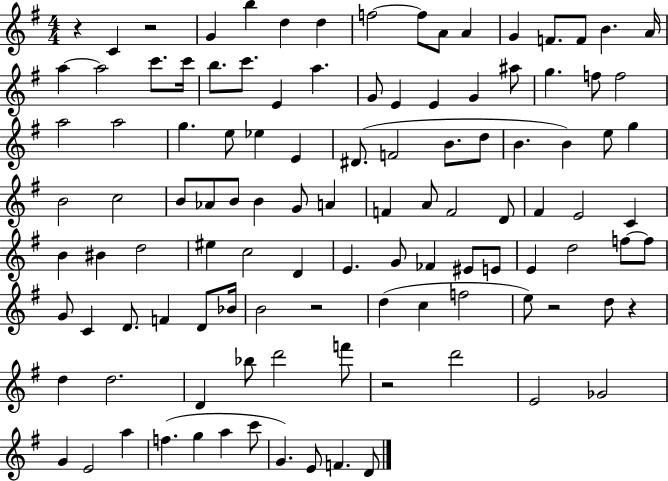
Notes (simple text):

R/q C4/q R/h G4/q B5/q D5/q D5/q F5/h F5/e A4/e A4/q G4/q F4/e. F4/e B4/q. A4/s A5/q A5/h C6/e. C6/s B5/e. C6/e. E4/q A5/q. G4/e E4/q E4/q G4/q A#5/e G5/q. F5/e F5/h A5/h A5/h G5/q. E5/e Eb5/q E4/q D#4/e. F4/h B4/e. D5/e B4/q. B4/q E5/e G5/q B4/h C5/h B4/e Ab4/e B4/e B4/q G4/e A4/q F4/q A4/e F4/h D4/e F#4/q E4/h C4/q B4/q B#4/q D5/h E#5/q C5/h D4/q E4/q. G4/e Fb4/q E#4/e E4/e E4/q D5/h F5/e F5/e G4/e C4/q D4/e. F4/q D4/e Bb4/s B4/h R/h D5/q C5/q F5/h E5/e R/h D5/e R/q D5/q D5/h. D4/q Bb5/e D6/h F6/e R/h D6/h E4/h Gb4/h G4/q E4/h A5/q F5/q. G5/q A5/q C6/e G4/q. E4/e F4/q. D4/e